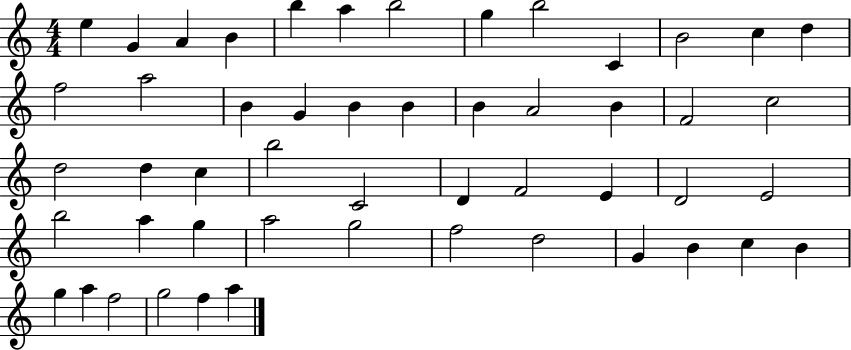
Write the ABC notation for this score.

X:1
T:
M:4/4
L:1/8
K:C
e2 G2 A2 B2 | b2 a2 b4 | g2 b4 C2 | B4 c2 d2 |
f4 a4 | B2 G2 B2 B2 | B2 A4 B2 | F4 c4 |
d4 d2 c2 | b4 C4 | D2 F4 E2 | D4 E4 |
b4 a2 g2 | a4 g4 | f4 d4 | G2 B2 c2 B2 |
g2 a2 f4 | g4 f2 a2 |]